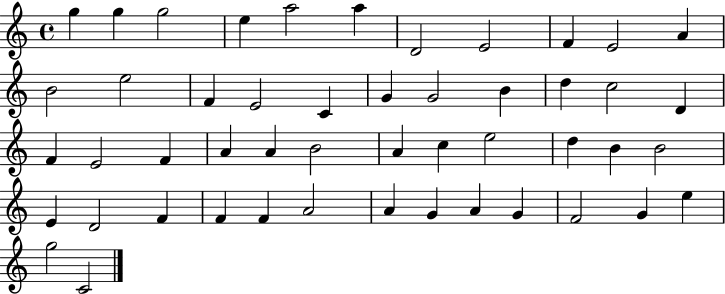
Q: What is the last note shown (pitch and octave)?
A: C4